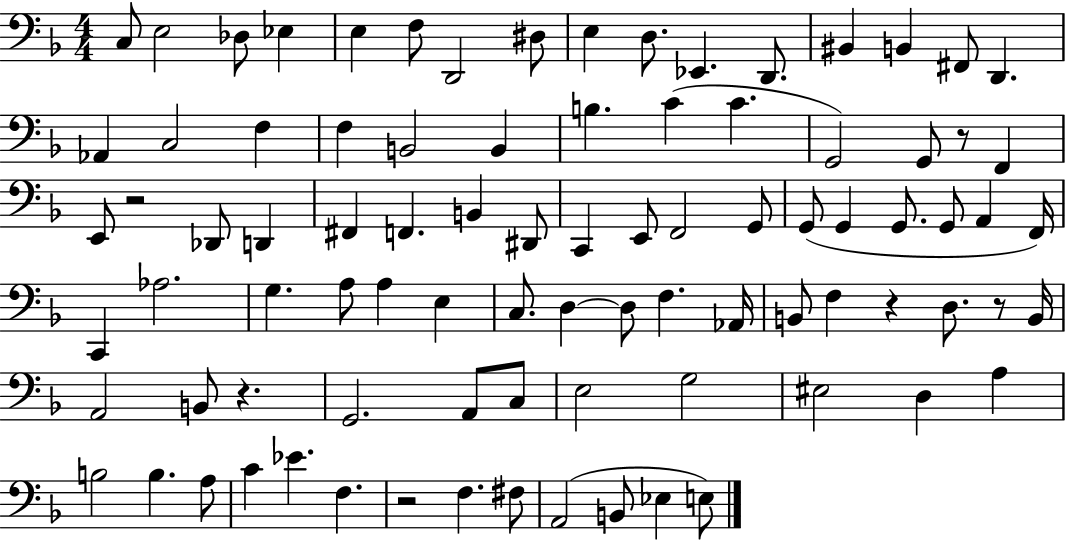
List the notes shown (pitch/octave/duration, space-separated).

C3/e E3/h Db3/e Eb3/q E3/q F3/e D2/h D#3/e E3/q D3/e. Eb2/q. D2/e. B#2/q B2/q F#2/e D2/q. Ab2/q C3/h F3/q F3/q B2/h B2/q B3/q. C4/q C4/q. G2/h G2/e R/e F2/q E2/e R/h Db2/e D2/q F#2/q F2/q. B2/q D#2/e C2/q E2/e F2/h G2/e G2/e G2/q G2/e. G2/e A2/q F2/s C2/q Ab3/h. G3/q. A3/e A3/q E3/q C3/e. D3/q D3/e F3/q. Ab2/s B2/e F3/q R/q D3/e. R/e B2/s A2/h B2/e R/q. G2/h. A2/e C3/e E3/h G3/h E#3/h D3/q A3/q B3/h B3/q. A3/e C4/q Eb4/q. F3/q. R/h F3/q. F#3/e A2/h B2/e Eb3/q E3/e